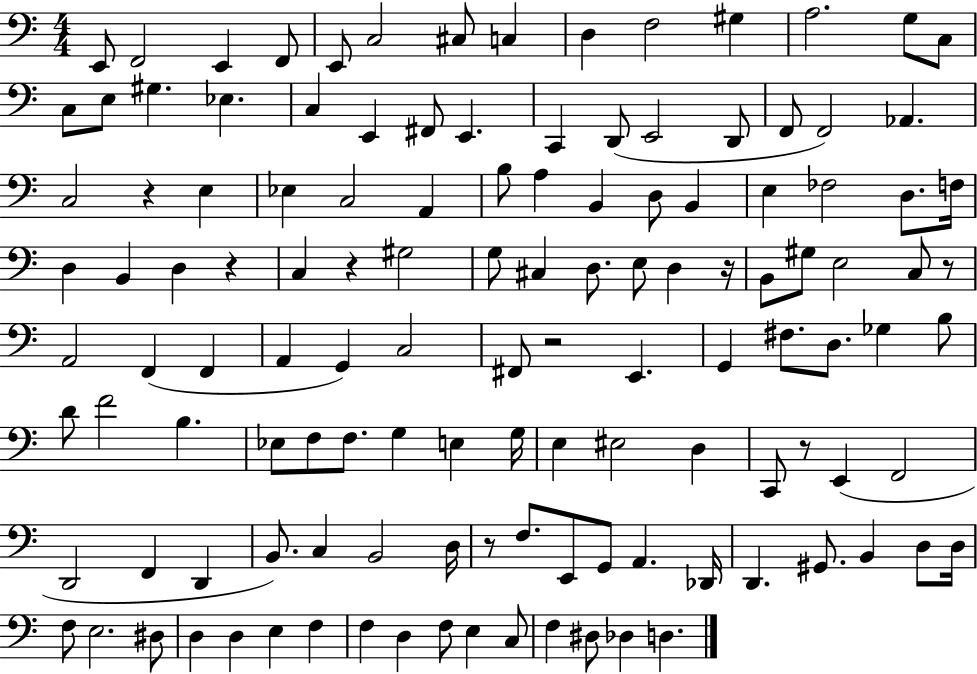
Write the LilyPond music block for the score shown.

{
  \clef bass
  \numericTimeSignature
  \time 4/4
  \key c \major
  e,8 f,2 e,4 f,8 | e,8 c2 cis8 c4 | d4 f2 gis4 | a2. g8 c8 | \break c8 e8 gis4. ees4. | c4 e,4 fis,8 e,4. | c,4 d,8( e,2 d,8 | f,8 f,2) aes,4. | \break c2 r4 e4 | ees4 c2 a,4 | b8 a4 b,4 d8 b,4 | e4 fes2 d8. f16 | \break d4 b,4 d4 r4 | c4 r4 gis2 | g8 cis4 d8. e8 d4 r16 | b,8 gis8 e2 c8 r8 | \break a,2 f,4( f,4 | a,4 g,4) c2 | fis,8 r2 e,4. | g,4 fis8. d8. ges4 b8 | \break d'8 f'2 b4. | ees8 f8 f8. g4 e4 g16 | e4 eis2 d4 | c,8 r8 e,4( f,2 | \break d,2 f,4 d,4 | b,8.) c4 b,2 d16 | r8 f8. e,8 g,8 a,4. des,16 | d,4. gis,8. b,4 d8 d16 | \break f8 e2. dis8 | d4 d4 e4 f4 | f4 d4 f8 e4 c8 | f4 dis8 des4 d4. | \break \bar "|."
}